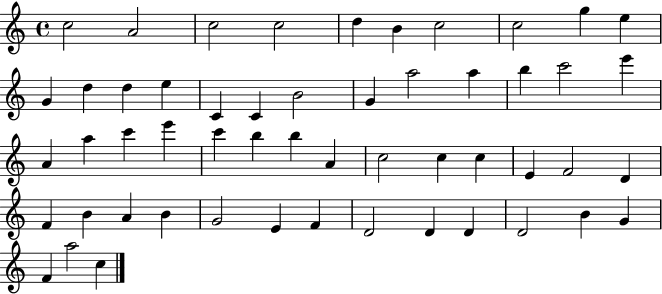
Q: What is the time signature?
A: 4/4